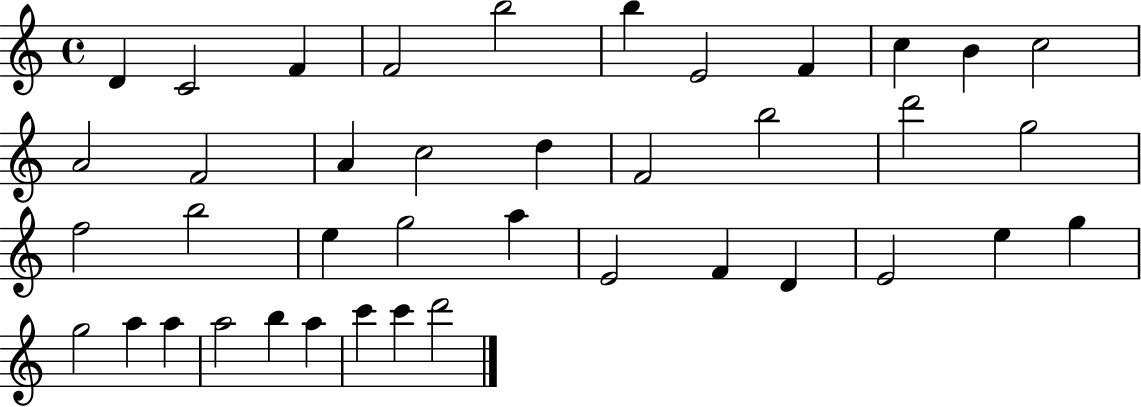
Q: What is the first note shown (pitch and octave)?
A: D4